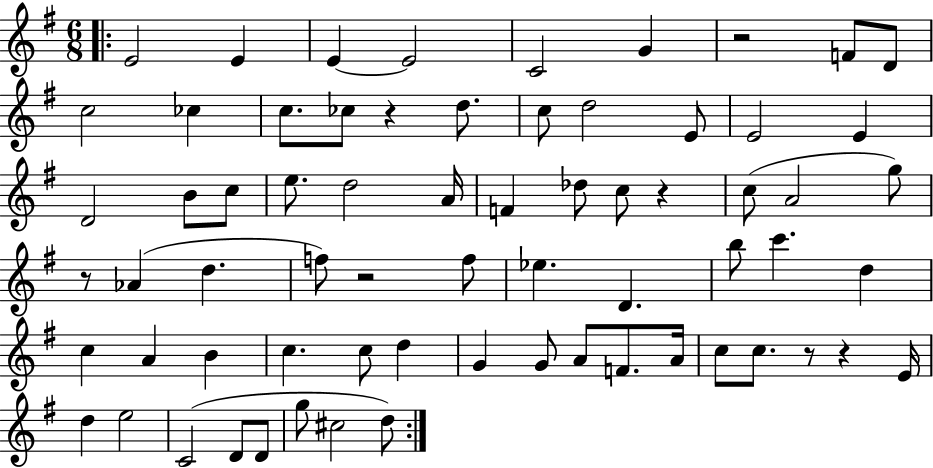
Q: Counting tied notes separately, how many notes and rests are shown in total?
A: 68